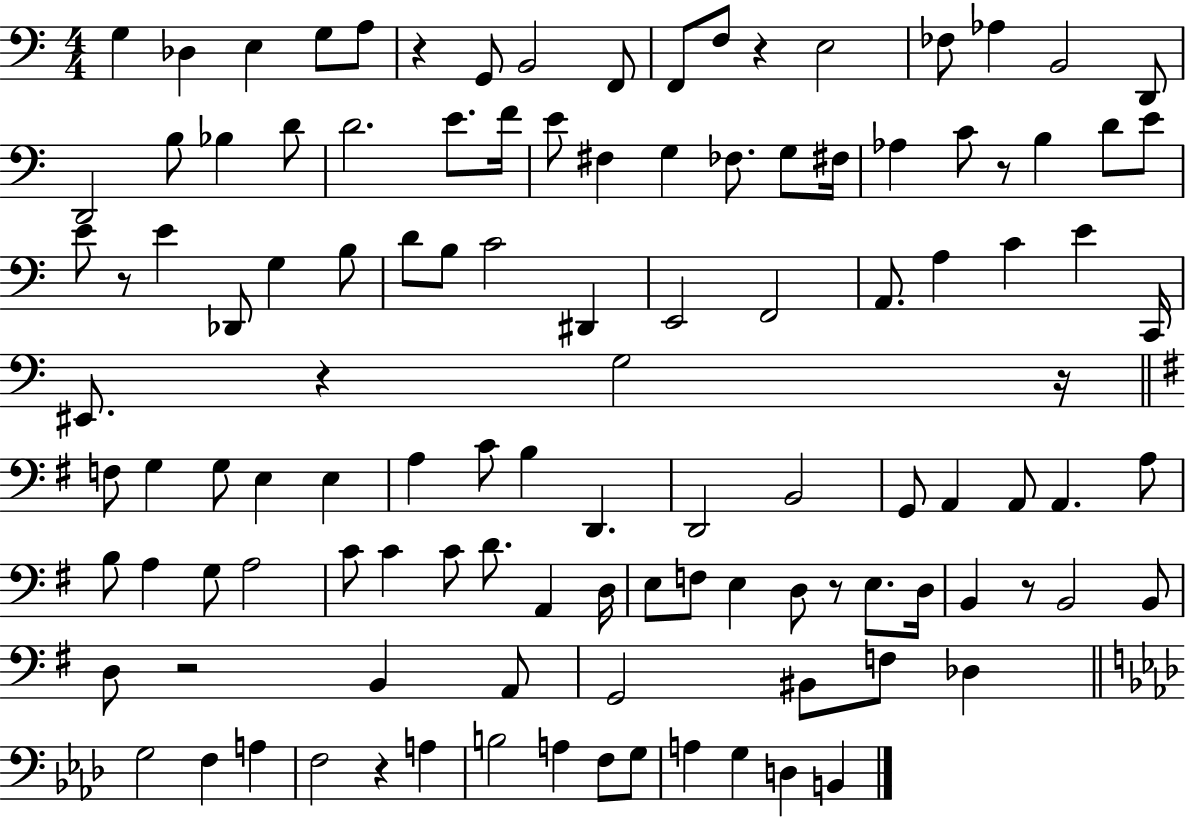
{
  \clef bass
  \numericTimeSignature
  \time 4/4
  \key c \major
  g4 des4 e4 g8 a8 | r4 g,8 b,2 f,8 | f,8 f8 r4 e2 | fes8 aes4 b,2 d,8 | \break d,2 b8 bes4 d'8 | d'2. e'8. f'16 | e'8 fis4 g4 fes8. g8 fis16 | aes4 c'8 r8 b4 d'8 e'8 | \break e'8 r8 e'4 des,8 g4 b8 | d'8 b8 c'2 dis,4 | e,2 f,2 | a,8. a4 c'4 e'4 c,16 | \break eis,8. r4 g2 r16 | \bar "||" \break \key e \minor f8 g4 g8 e4 e4 | a4 c'8 b4 d,4. | d,2 b,2 | g,8 a,4 a,8 a,4. a8 | \break b8 a4 g8 a2 | c'8 c'4 c'8 d'8. a,4 d16 | e8 f8 e4 d8 r8 e8. d16 | b,4 r8 b,2 b,8 | \break d8 r2 b,4 a,8 | g,2 bis,8 f8 des4 | \bar "||" \break \key f \minor g2 f4 a4 | f2 r4 a4 | b2 a4 f8 g8 | a4 g4 d4 b,4 | \break \bar "|."
}